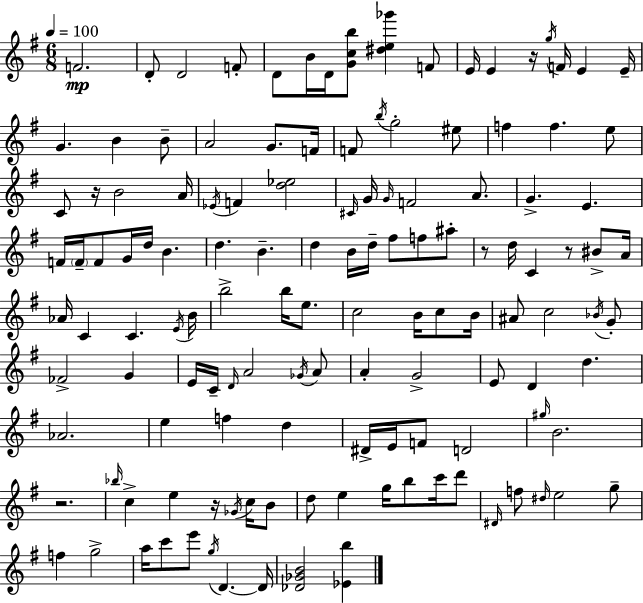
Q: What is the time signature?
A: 6/8